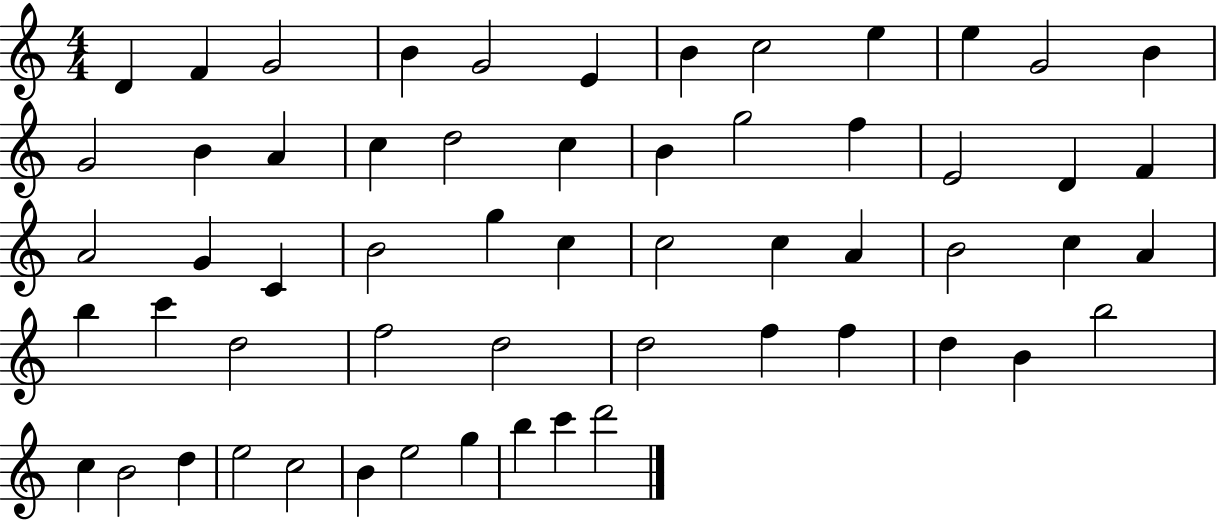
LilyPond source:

{
  \clef treble
  \numericTimeSignature
  \time 4/4
  \key c \major
  d'4 f'4 g'2 | b'4 g'2 e'4 | b'4 c''2 e''4 | e''4 g'2 b'4 | \break g'2 b'4 a'4 | c''4 d''2 c''4 | b'4 g''2 f''4 | e'2 d'4 f'4 | \break a'2 g'4 c'4 | b'2 g''4 c''4 | c''2 c''4 a'4 | b'2 c''4 a'4 | \break b''4 c'''4 d''2 | f''2 d''2 | d''2 f''4 f''4 | d''4 b'4 b''2 | \break c''4 b'2 d''4 | e''2 c''2 | b'4 e''2 g''4 | b''4 c'''4 d'''2 | \break \bar "|."
}